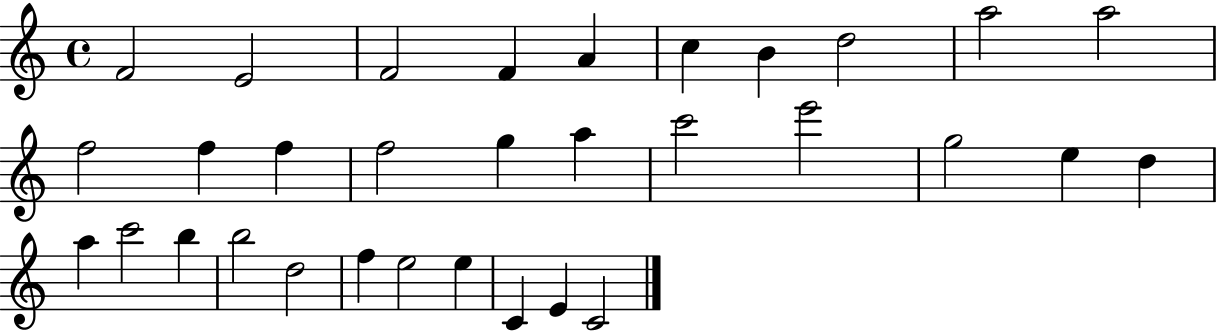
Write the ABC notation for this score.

X:1
T:
M:C
L:1/8
K:C
F4 E4 | F4 F2 A2 | c2 B2 d4 | a4 a4 |
f4 f2 f2 | f4 g2 a2 | c'4 e'4 | g4 e2 d2 |
a2 c'4 b2 | b4 d4 | f2 e4 e2 | C2 E2 C4 |]